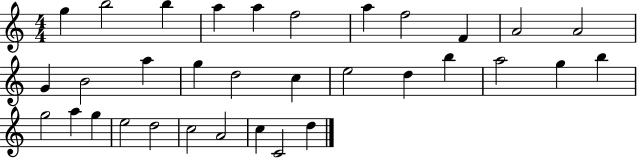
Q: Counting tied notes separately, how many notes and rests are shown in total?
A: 33